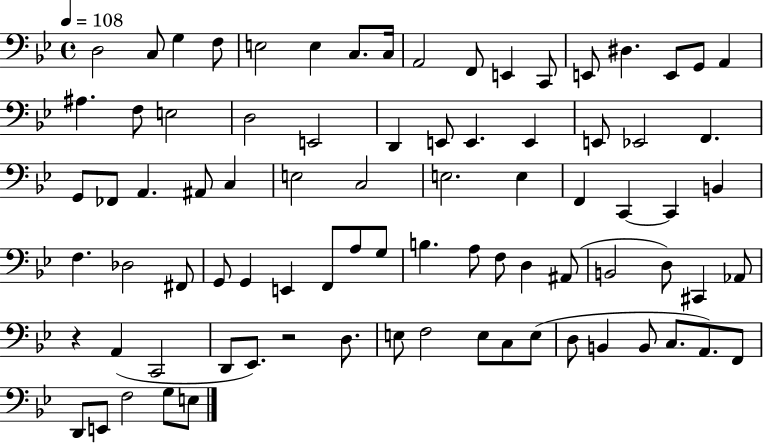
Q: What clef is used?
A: bass